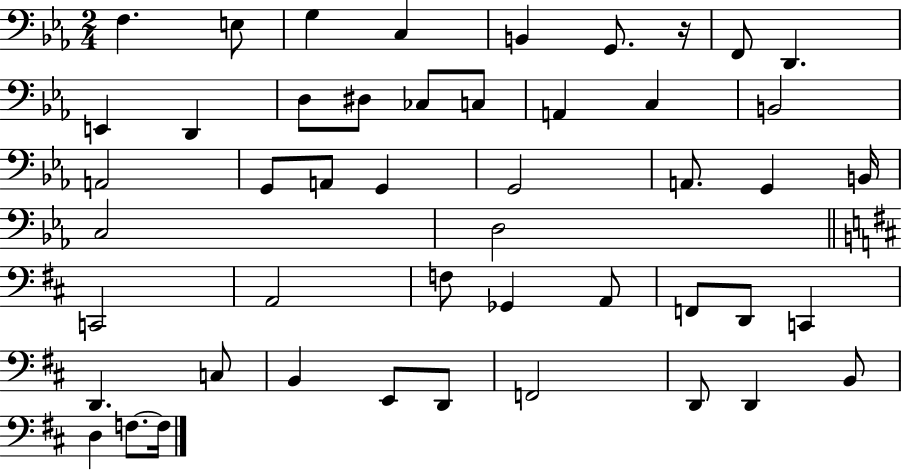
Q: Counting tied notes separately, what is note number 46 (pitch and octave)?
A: F3